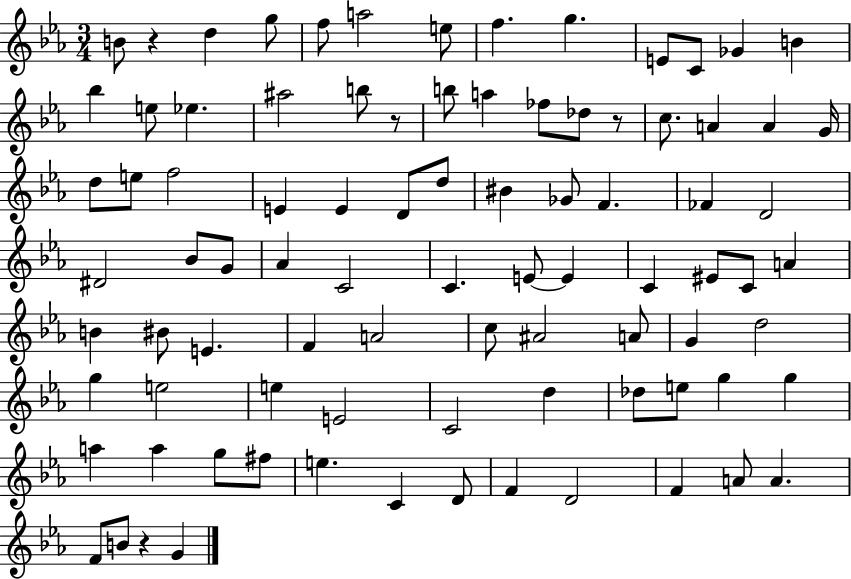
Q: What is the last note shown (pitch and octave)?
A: G4